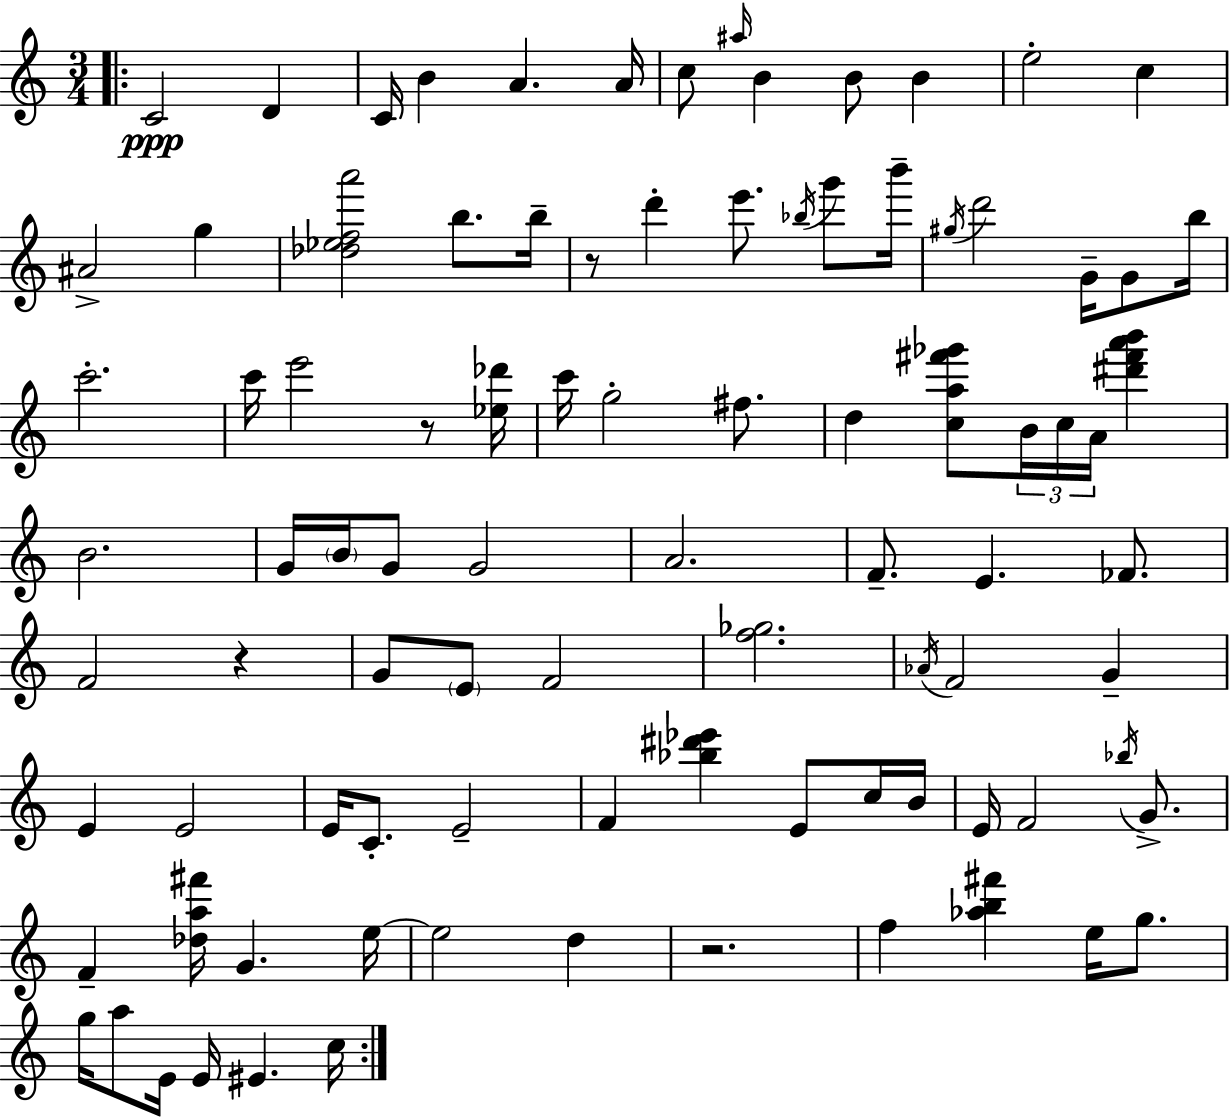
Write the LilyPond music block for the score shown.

{
  \clef treble
  \numericTimeSignature
  \time 3/4
  \key c \major
  \repeat volta 2 { \bar ".|:" c'2\ppp d'4 | c'16 b'4 a'4. a'16 | c''8 \grace { ais''16 } b'4 b'8 b'4 | e''2-. c''4 | \break ais'2-> g''4 | <des'' ees'' f'' a'''>2 b''8. b''16-- | r8 d'''4-. e'''8. \acciaccatura { bes''16 } g'''8 b'''16-- | \acciaccatura { gis''16 } d'''2 g'16-- g'8 b''16 | \break c'''2.-. | c'''16 e'''2 r8 <ees'' des'''>16 | c'''16 g''2-. fis''8. | d''4 <c'' a'' fis''' ges'''>8 \tuplet 3/2 { b'16 c''16 a'16 } <dis''' fis''' a''' b'''>4 | \break b'2. | g'16 \parenthesize b'16 g'8 g'2 | a'2. | f'8.-- e'4. fes'8. | \break f'2 r4 | g'8 \parenthesize e'8 f'2 | <f'' ges''>2. | \acciaccatura { aes'16 } f'2 g'4-- | \break e'4 e'2 | e'16 c'8.-. e'2-- | f'4 <bes'' dis''' ees'''>4 e'8 c''16 b'16 | e'16 f'2 \acciaccatura { bes''16 } g'8.-> | \break f'4-- <des'' a'' fis'''>16 g'4. e''16~ | e''2 d''4 | r2. | f''4 <aes'' b'' fis'''>4 e''16 g''8. | \break g''16 a''8 e'16 e'16 eis'4. c''16 | }
}